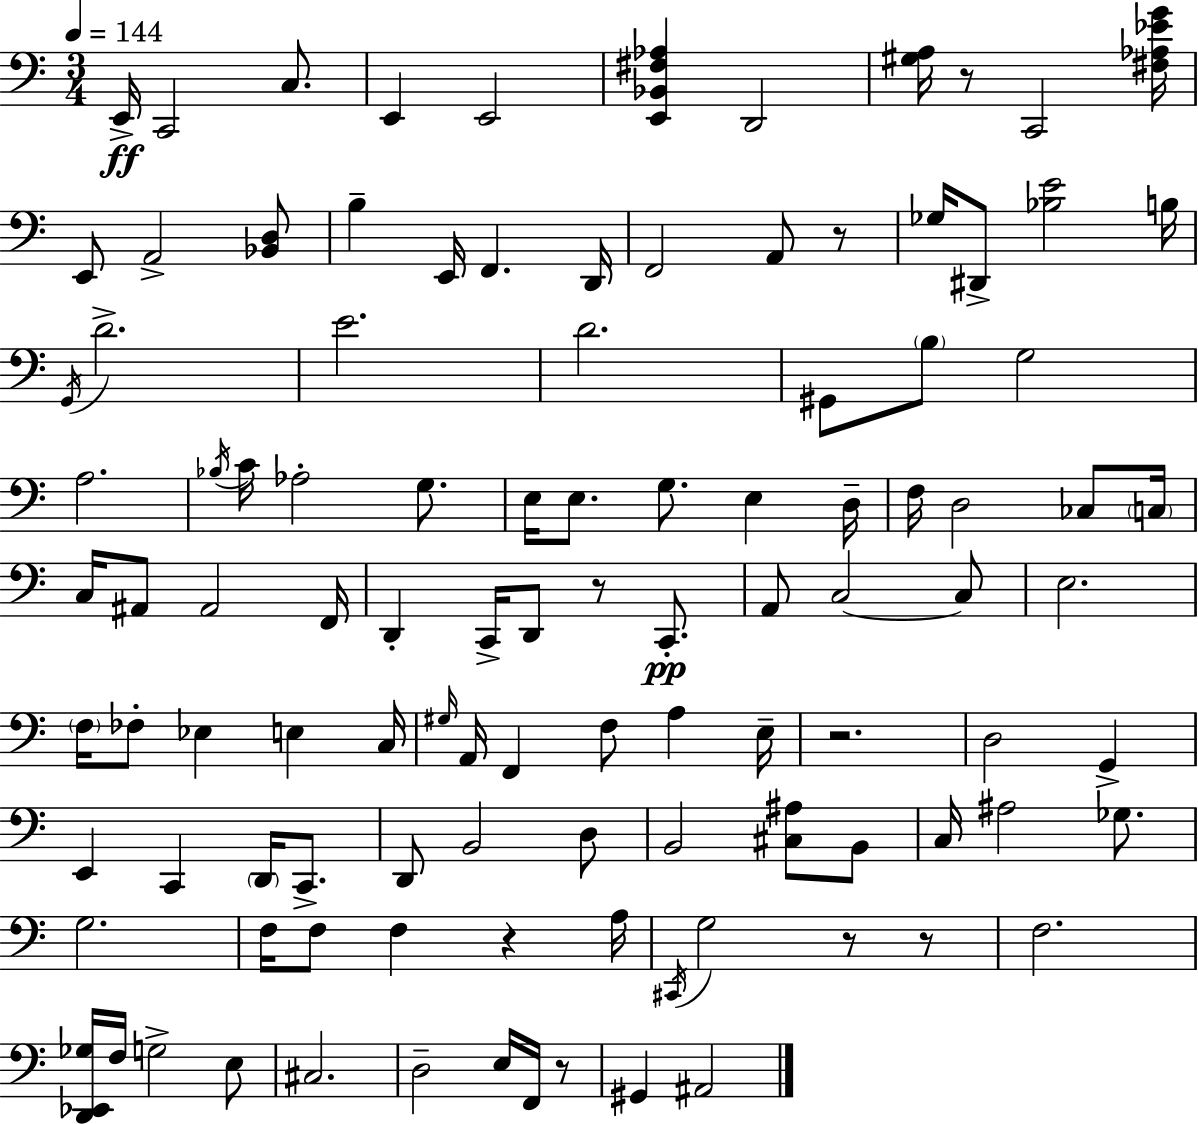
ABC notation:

X:1
T:
M:3/4
L:1/8
Q:1/4=144
K:Am clef=bass
!ff!!accent!E,,/2 C,,4 C,3/2 | E,,2 E,,4 | [E,,_B,,^F,_A,]2 D,,4 | [^G,A,]/2 z C,,4 [^F,_A,_E=G]/2 |
E,, !accent!A,,4 [_B,,D,] | !tenuto!B,2 E,,/2 F,,3 D,,/2 | F,,4 A,, z | _G,/2 !accent!^D,, [_B,E]4 =B,/2 |
{/G,,/2} !accent!D6 | E6 | D6 | ^G,, B, =G,4 |
A,6 | {/_B,/2} C/2 ._A,4 G,3/2 | E,/2 E,3/2 G,3/2 E,2 !tenuto!D,/2 | F,/2 D,4 _C, =C,/2 |
C,/2 ^A,, ^A,,4 F,,/2 | .D,,2 !accent!C,,/2 D,, z !pp!.C,,3/2 | A,, C,4- C, | E,6 |
F,/2 ._F, _E,2 =E,2 C,/2 | {^G,/2} A,,/2 F,,2 F, A,2 !tenuto!E,/2 | z6 | D,4 !accent!G,,2 |
E,,2 C,,2 D,,/2 !accent!C,,3/2 | D,, B,,4 D, | B,,4 [^C,^A,] B,, | C,/2 ^A,4 _G,3/2 |
G,6 | F,/2 F, F,2 z2 A,/2 | {/^C,,/2} G,4 z z | F,6 |
[D,,_E,,_G,]/2 F,/2 !accent!=G,4 =E, | ^C,6 | !tenuto!D,4 E,/2 F,,/2 z | ^G,,2 ^A,,4 |]